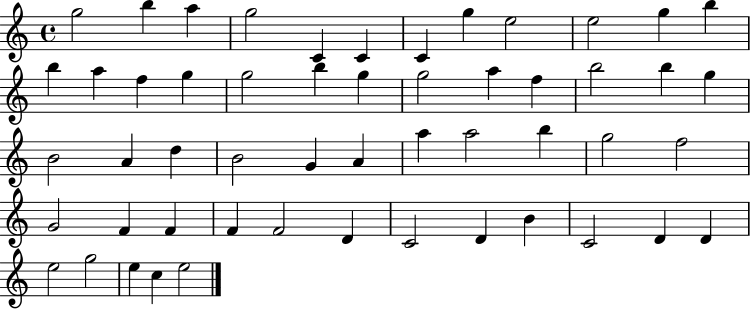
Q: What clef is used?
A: treble